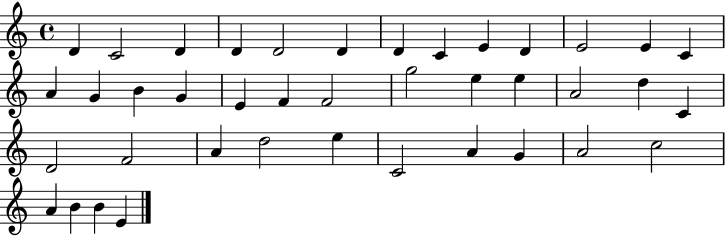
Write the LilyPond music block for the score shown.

{
  \clef treble
  \time 4/4
  \defaultTimeSignature
  \key c \major
  d'4 c'2 d'4 | d'4 d'2 d'4 | d'4 c'4 e'4 d'4 | e'2 e'4 c'4 | \break a'4 g'4 b'4 g'4 | e'4 f'4 f'2 | g''2 e''4 e''4 | a'2 d''4 c'4 | \break d'2 f'2 | a'4 d''2 e''4 | c'2 a'4 g'4 | a'2 c''2 | \break a'4 b'4 b'4 e'4 | \bar "|."
}